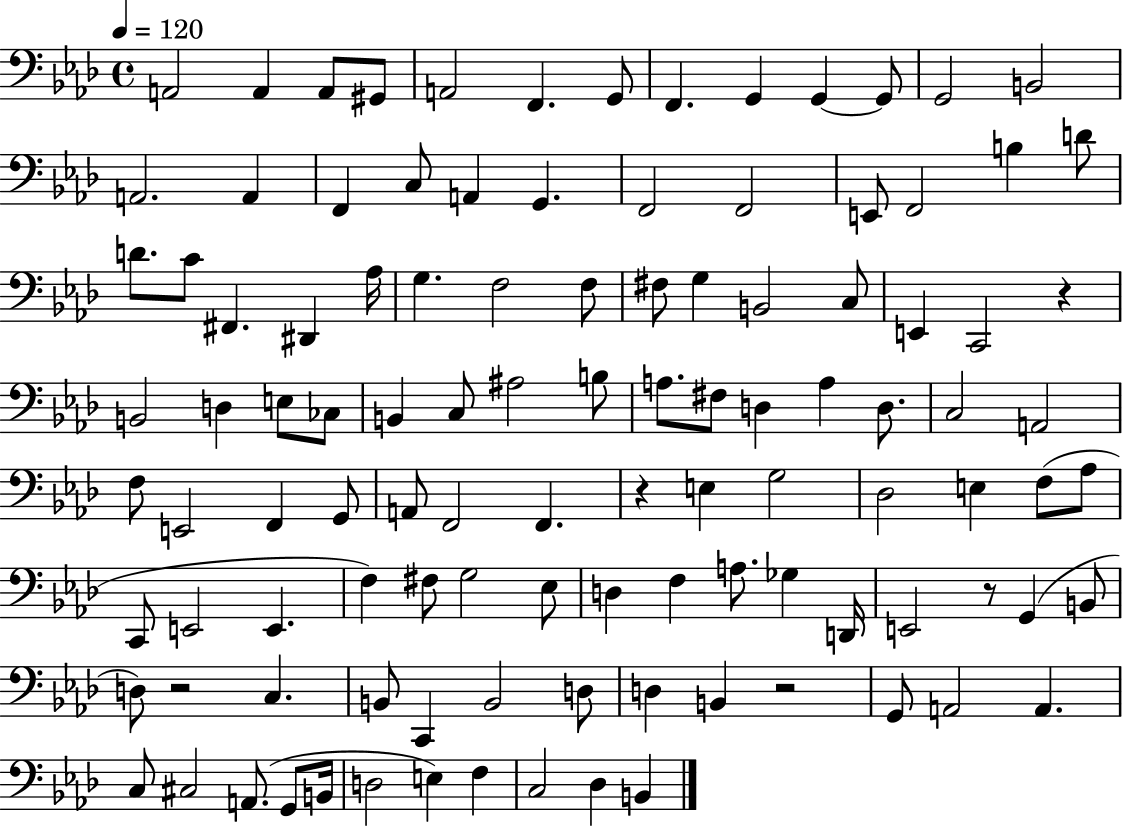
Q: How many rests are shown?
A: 5